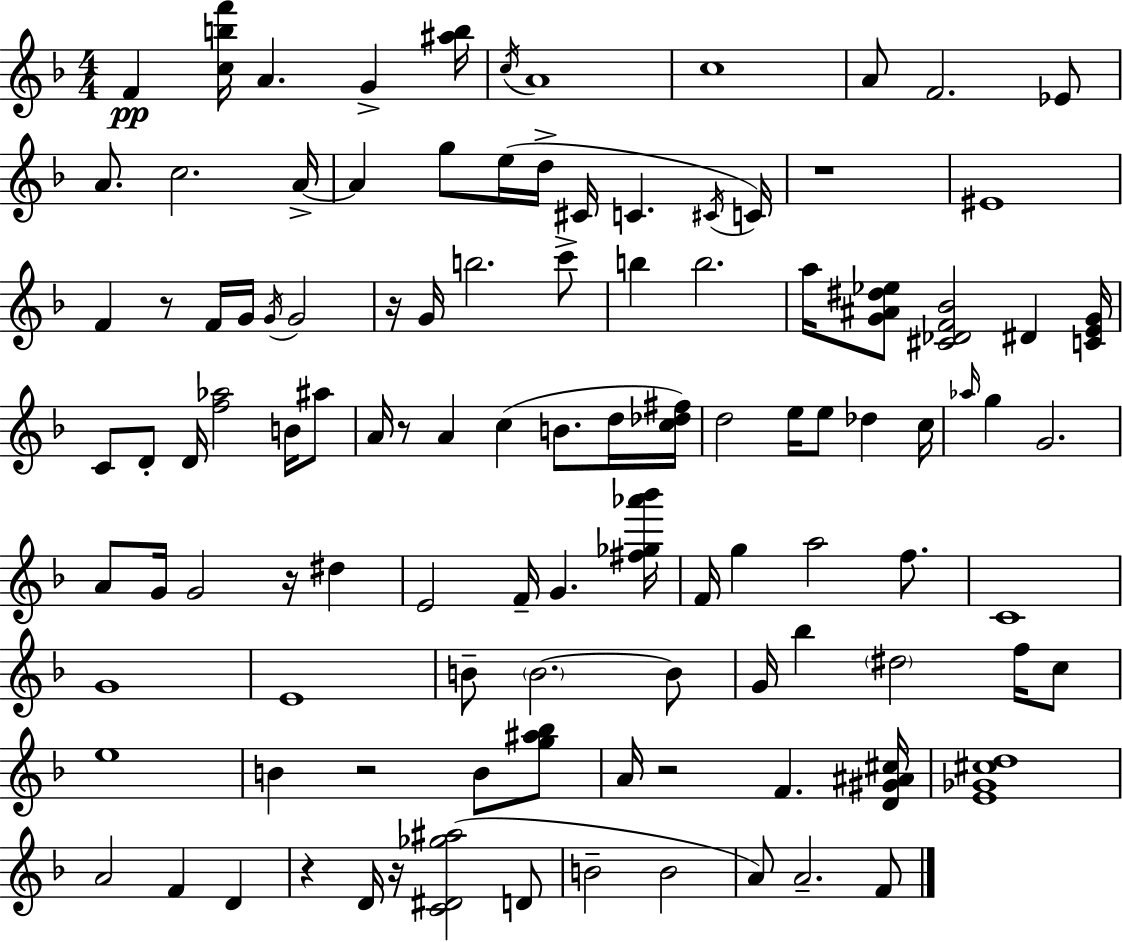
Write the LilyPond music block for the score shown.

{
  \clef treble
  \numericTimeSignature
  \time 4/4
  \key f \major
  f'4\pp <c'' b'' f'''>16 a'4. g'4-> <ais'' b''>16 | \acciaccatura { c''16 } a'1 | c''1 | a'8 f'2. ees'8 | \break a'8. c''2. a'16->~ | a'4 g''8 e''16( d''16-> cis'16 c'4. \acciaccatura { cis'16 }) c'16 | r1 | eis'1 | \break f'4 r8 f'16 g'16 \acciaccatura { g'16 } g'2 | r16 g'16 b''2. c'''8-> | b''4 b''2. | a''16 <g' ais' dis'' ees''>8 <cis' des' f' bes'>2 dis'4 <c' e' g'>16 | \break c'8 d'8-. d'16 <f'' aes''>2 b'16 ais''8 | a'16 r8 a'4 c''4( b'8. d''16 <c'' des'' fis''>16) | d''2 e''16 e''8 des''4 c''16 | \grace { aes''16 } g''4 g'2. | \break a'8 g'16 g'2 r16 dis''4 | e'2 f'16-- g'4. <fis'' ges'' aes''' bes'''>16 | f'16 g''4 a''2 f''8. | c'1 | \break g'1 | e'1 | b'8-- \parenthesize b'2.~ b'8 | g'16 bes''4 \parenthesize dis''2 f''16 c''8 | \break e''1 | b'4 r2 b'8 <g'' ais'' bes''>8 | a'16 r2 f'4. <d' gis' ais' cis''>16 | <e' ges' cis'' d''>1 | \break a'2 f'4 d'4 | r4 d'16 r16 <c' dis' ges'' ais''>2( d'8 | b'2-- b'2 | a'8) a'2.-- f'8 | \break \bar "|."
}